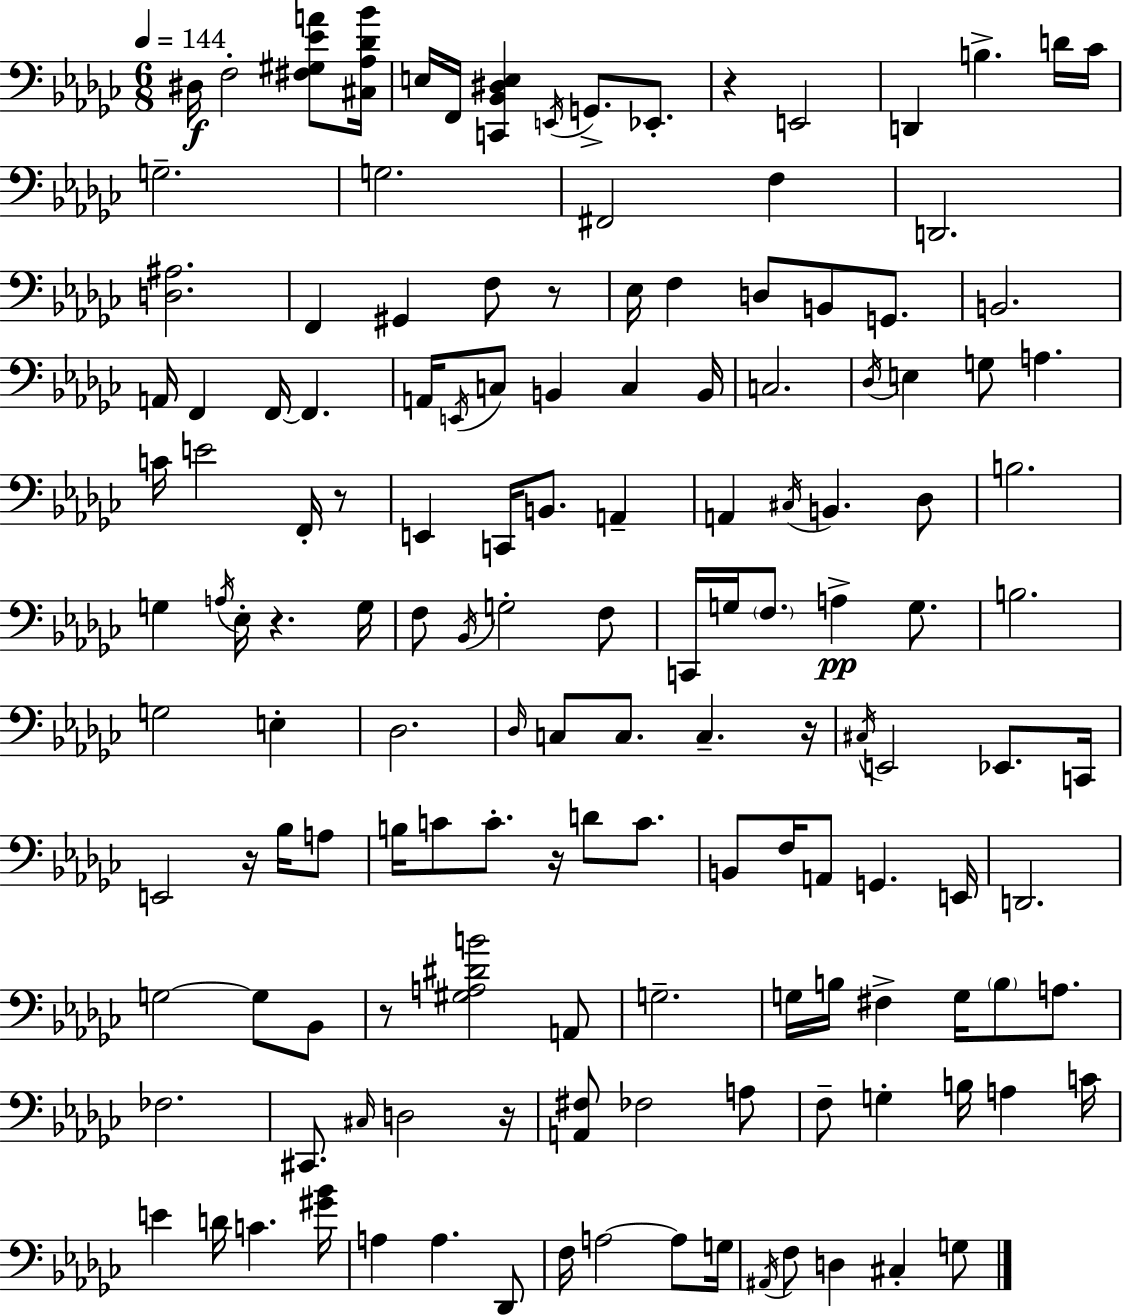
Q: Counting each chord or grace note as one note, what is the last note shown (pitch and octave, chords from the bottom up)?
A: G3